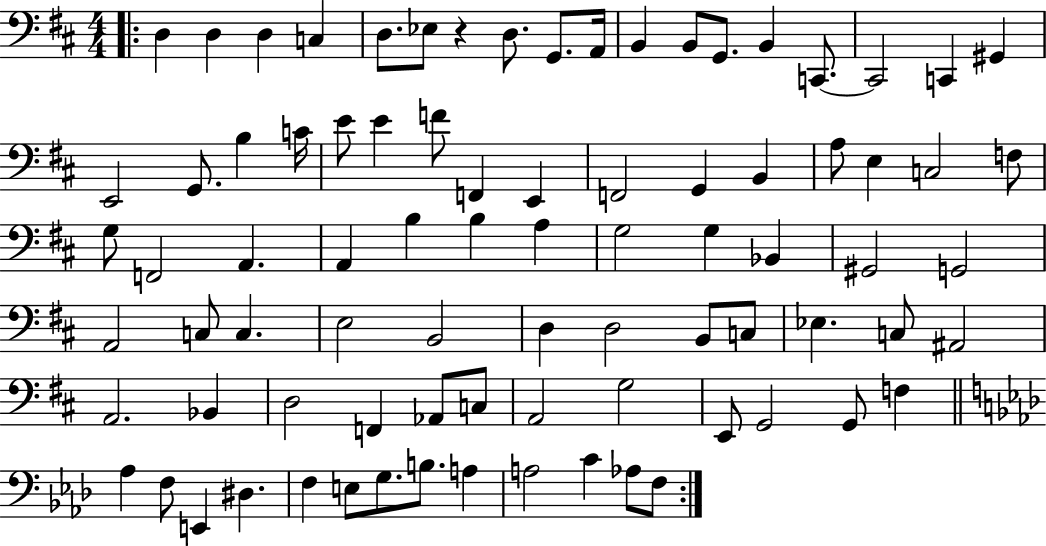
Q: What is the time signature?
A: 4/4